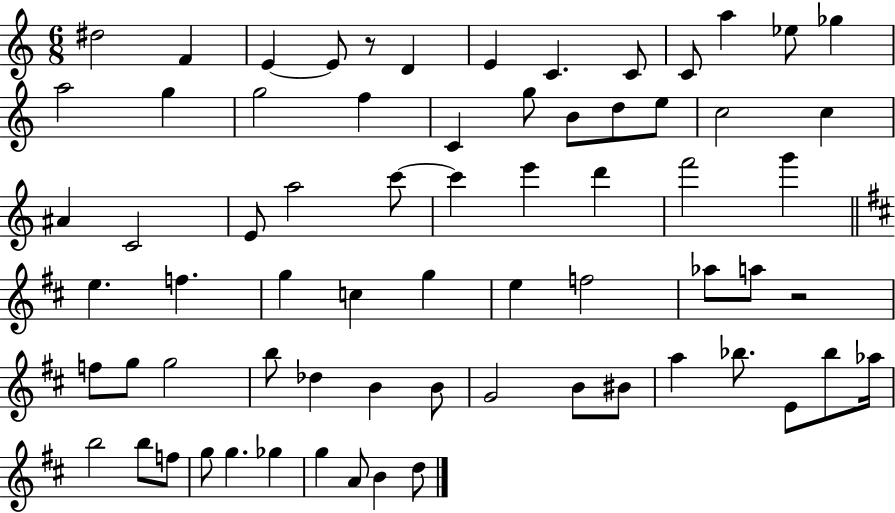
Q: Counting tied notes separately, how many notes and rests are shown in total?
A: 69